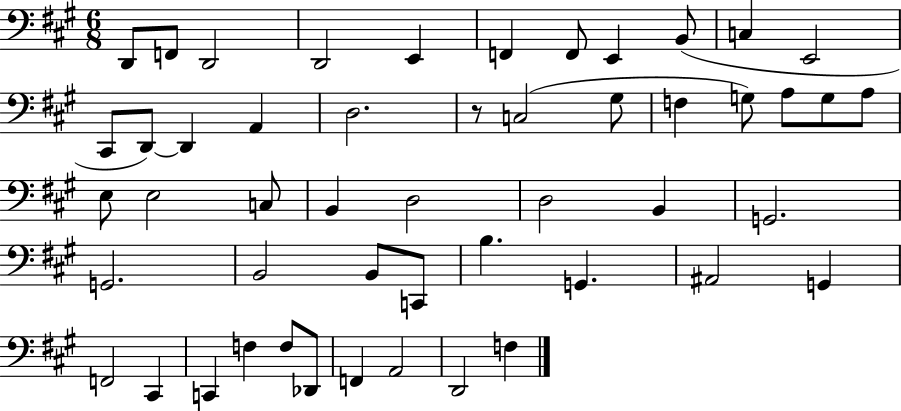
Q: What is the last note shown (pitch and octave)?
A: F3